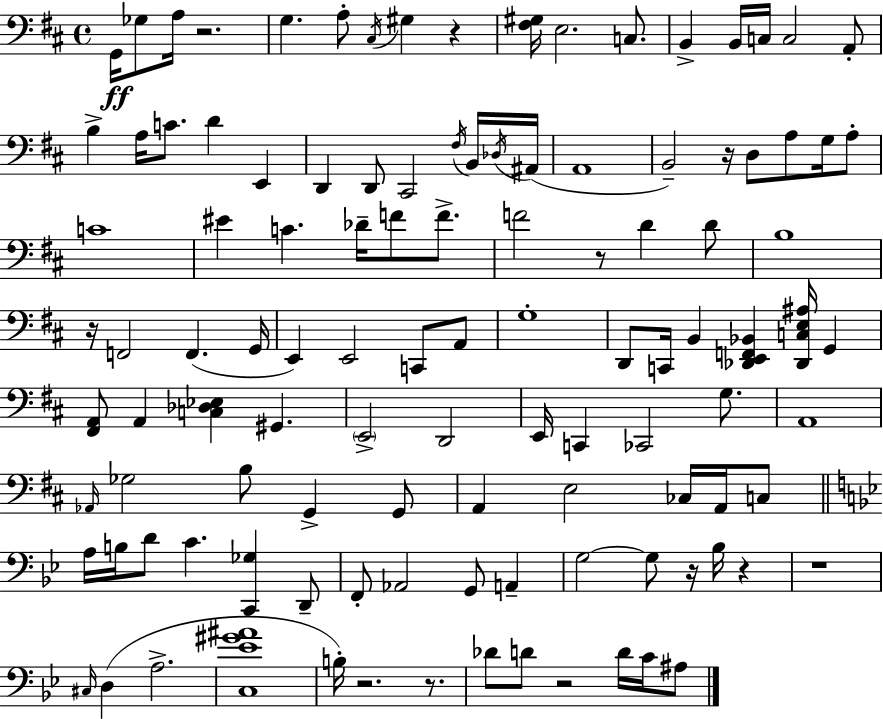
{
  \clef bass
  \time 4/4
  \defaultTimeSignature
  \key d \major
  g,16\ff ges8 a16 r2. | g4. a8-. \acciaccatura { cis16 } gis4 r4 | <fis gis>16 e2. c8. | b,4-> b,16 c16 c2 a,8-. | \break b4-> a16 c'8. d'4 e,4 | d,4 d,8 cis,2 \acciaccatura { fis16 } b,16 \acciaccatura { des16 }( ais,16 | a,1 | b,2--) r16 d8 a8 g16 a8-. | \break c'1 | eis'4 c'4. des'16-- f'8 f'8.-> | f'2 r8 d'4 d'8 | b1 | \break r16 f,2 f,4.( g,16 | e,4) e,2 c,8 a,8 | g1-. | d,8 c,16 b,4 <des, e, f, bes,>4 <des, c e ais>16 g,4 | \break <fis, a,>8 a,4 <c des ees>4 gis,4. | \parenthesize e,2-> d,2 | e,16 c,4 ces,2 g8. | a,1 | \break \grace { aes,16 } ges2 b8 g,4-> g,8 | a,4 e2 ces16 a,16 c8 | \bar "||" \break \key bes \major a16 b16 d'8 c'4. <c, ges>4 d,8-- | f,8-. aes,2 g,8 a,4-- | g2~ g8 r16 bes16 r4 | r1 | \break \grace { cis16 }( d4 a2.-> | <c ees' gis' ais'>1 | b16-.) r2. r8. | des'8 d'8 r2 d'16 c'16 ais8 | \break \bar "|."
}